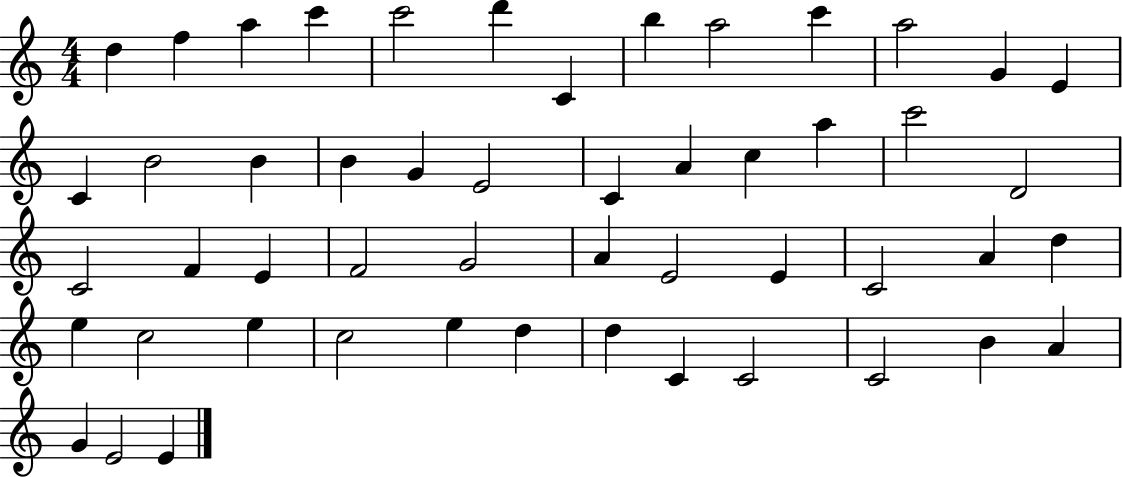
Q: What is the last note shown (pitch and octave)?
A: E4